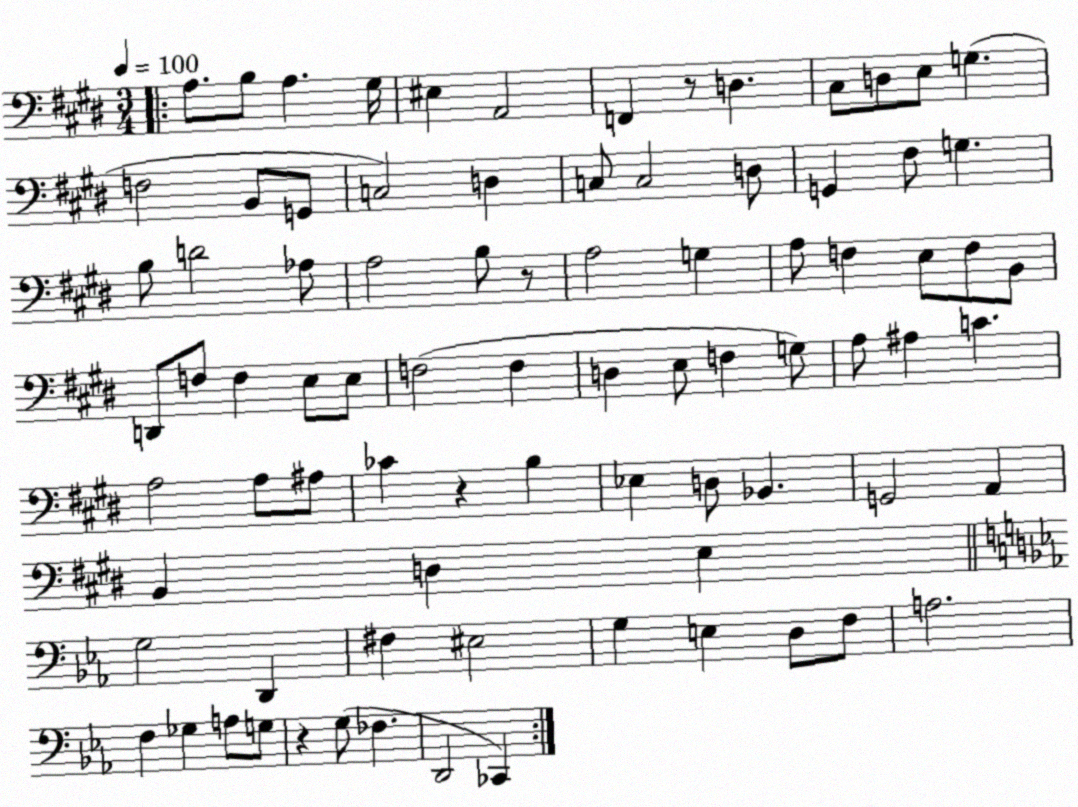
X:1
T:
M:3/4
L:1/8
Q:1/4=100
K:E clef=bass
|: A,3/2 B, A,3 G,/2 | ^E,2 A,,4 | =F,,2 z =D,3 | C, =D, E, (=G,3 |
=F,4 B,, =G,, | =C,4) =D,2 | =C, =C,4 =D, | =G,,2 F, =G,3 |
B, =D4 _A, | A,4 B, z | A,4 =G,2 | A, =F,2 E, =F, B,, |
=D,, =F, =F,2 E, E, | (=F,4 =F,2 | =D,2 E, =F,2 =G,) | A, ^A,2 =C3 |
A,4 A, ^A, | _C2 z2 B,2 | _E,2 =D, _B,,3 | =G,,4 A,,2 |
B,,2 =D,2 E,2 ||
K:Cm clef=bass
G,4 D,,2 | ^F,2 ^E,4 | G,2 =E,2 D, F, | =A,6 |
F,2 _G,2 =A, =G, | z2 (G, _F,3 | D,,4 _C,,2) :|